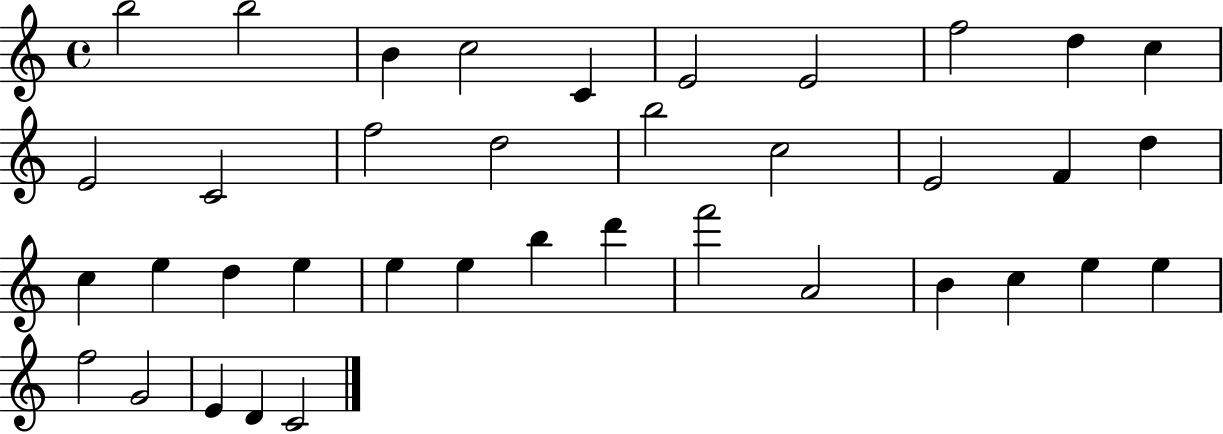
X:1
T:
M:C
L:1/8
K:C
b4 b4 | B2 c4 C2 | E4 E4 | f4 d2 c2 |
E4 C4 | f4 d4 | b4 c4 | E4 F2 d2 |
c2 e2 d2 e2 | e2 e2 b2 d'2 | f'4 A4 | B2 c2 e2 e2 |
f4 G4 | E2 D2 C4 |]